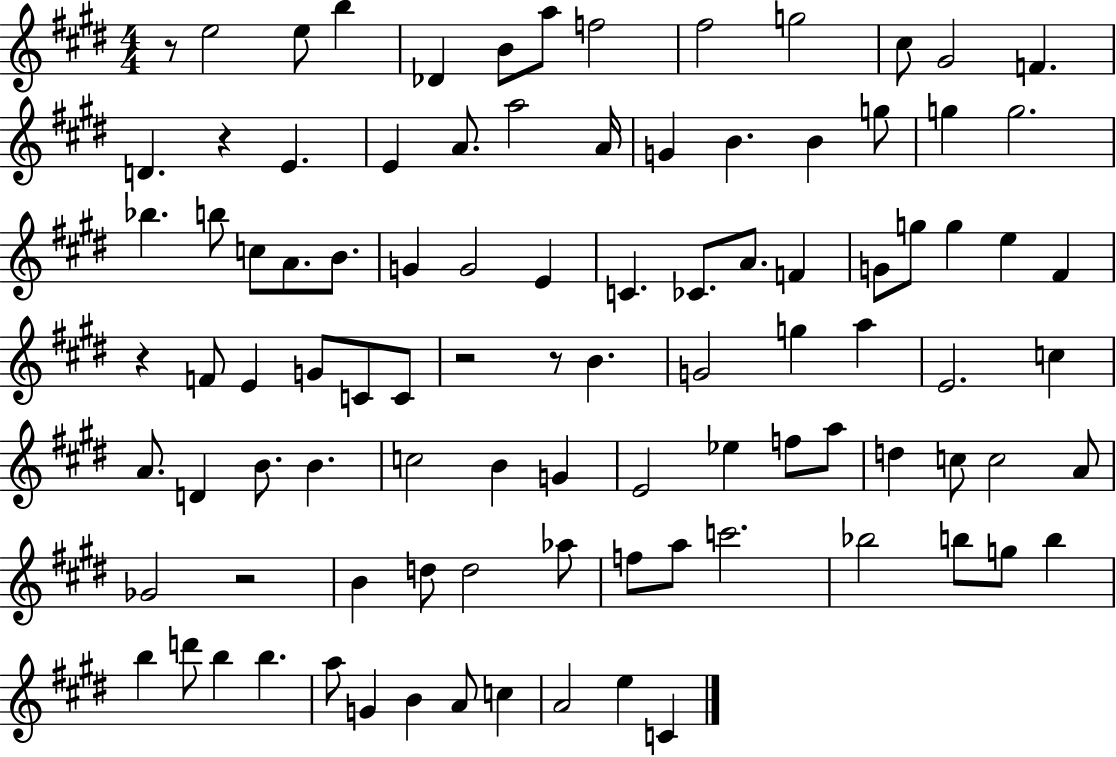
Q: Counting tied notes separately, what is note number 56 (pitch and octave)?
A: B4